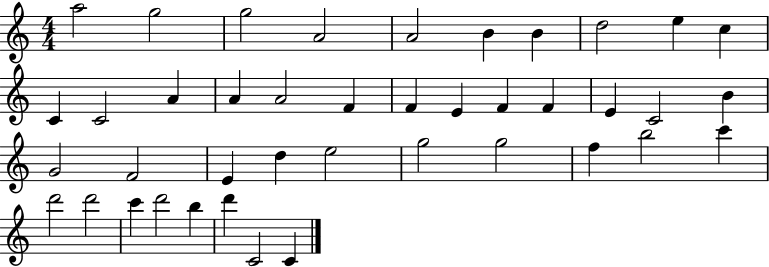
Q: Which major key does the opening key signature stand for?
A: C major